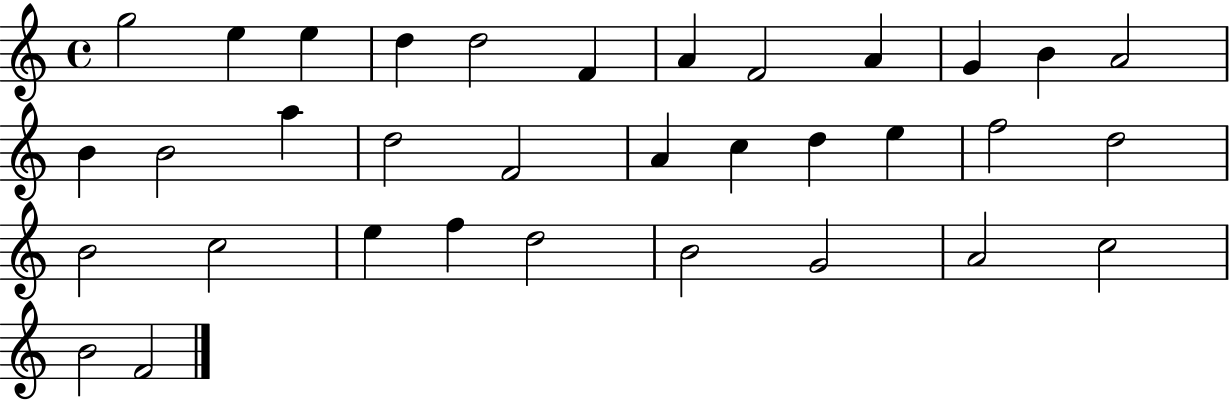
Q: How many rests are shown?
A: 0